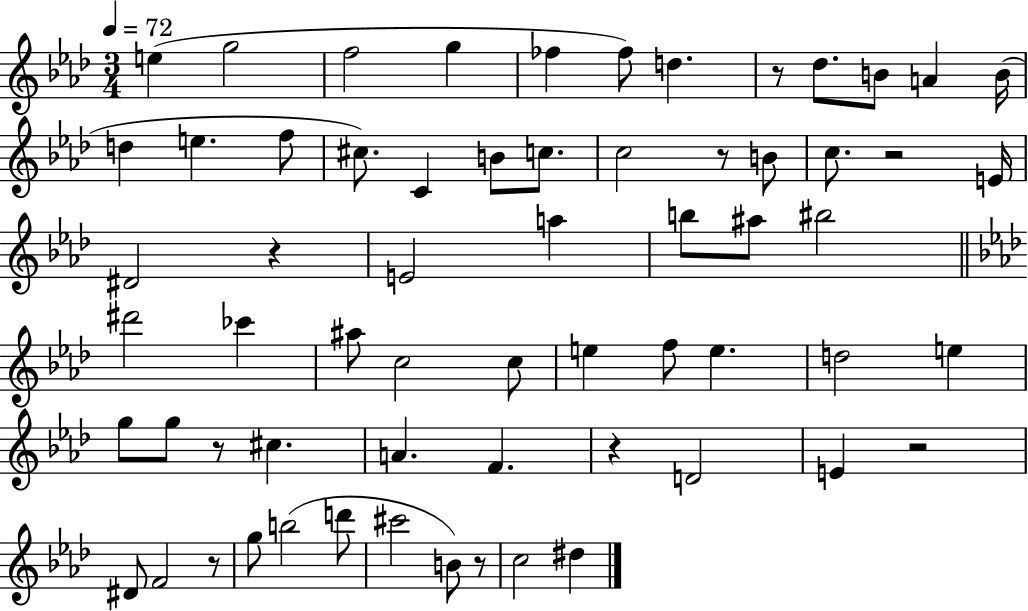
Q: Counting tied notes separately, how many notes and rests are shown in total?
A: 63